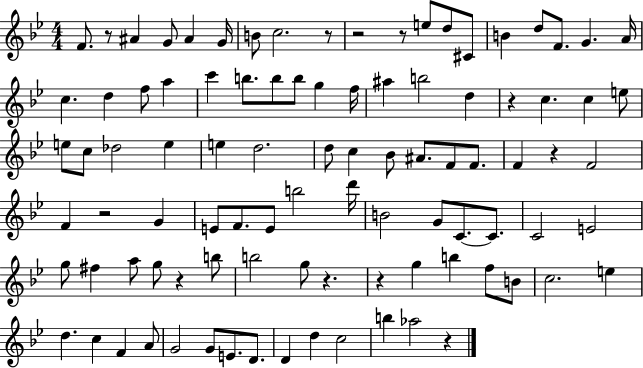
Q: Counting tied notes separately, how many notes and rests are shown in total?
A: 95